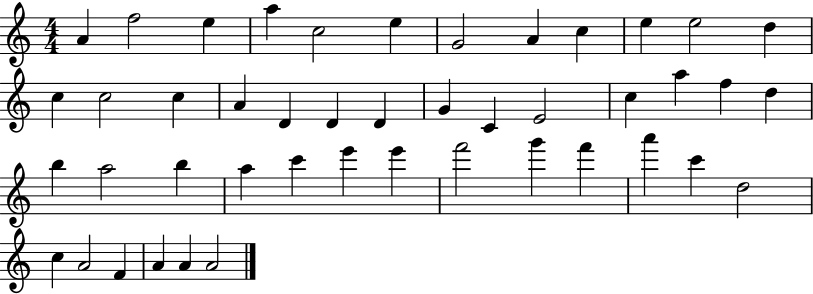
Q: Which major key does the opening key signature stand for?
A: C major